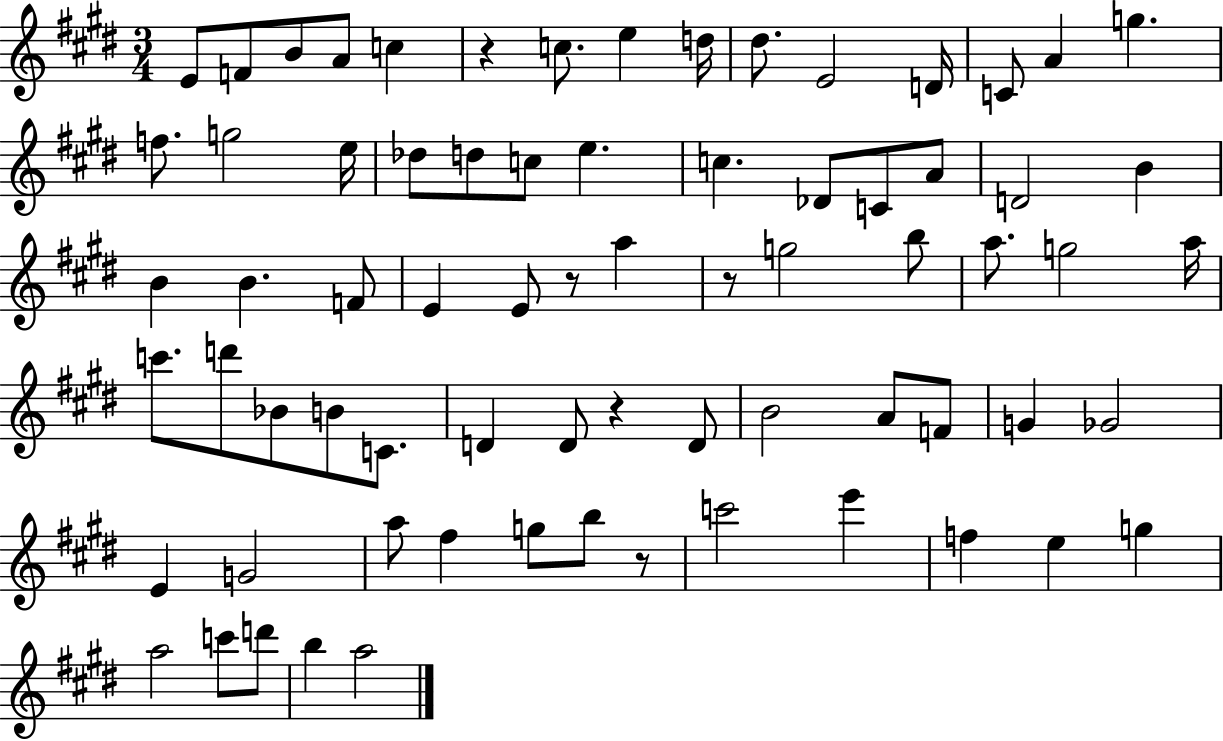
X:1
T:
M:3/4
L:1/8
K:E
E =F B A =c2 | z2 =c3/2 e2 =d/2 | d3/2 E4 =D/2 | =C A2 =g3 |
=f3/2 =g4 e/2 | _d =d =c e3 | =c3 _D =C A | =D4 B2 |
B2 B3 =F | E2 E z a2 | z =g4 b | a3/2 =g4 a/2 |
=c'3/2 =d' _B =B =C3/2 | =D2 =D z2 =D | B4 A =F | =G2 _G4 |
E2 =G4 | a f2 =g b z | =c'4 e'2 | =f2 e2 =g2 |
a4 =c' =d' | b2 a4 |]